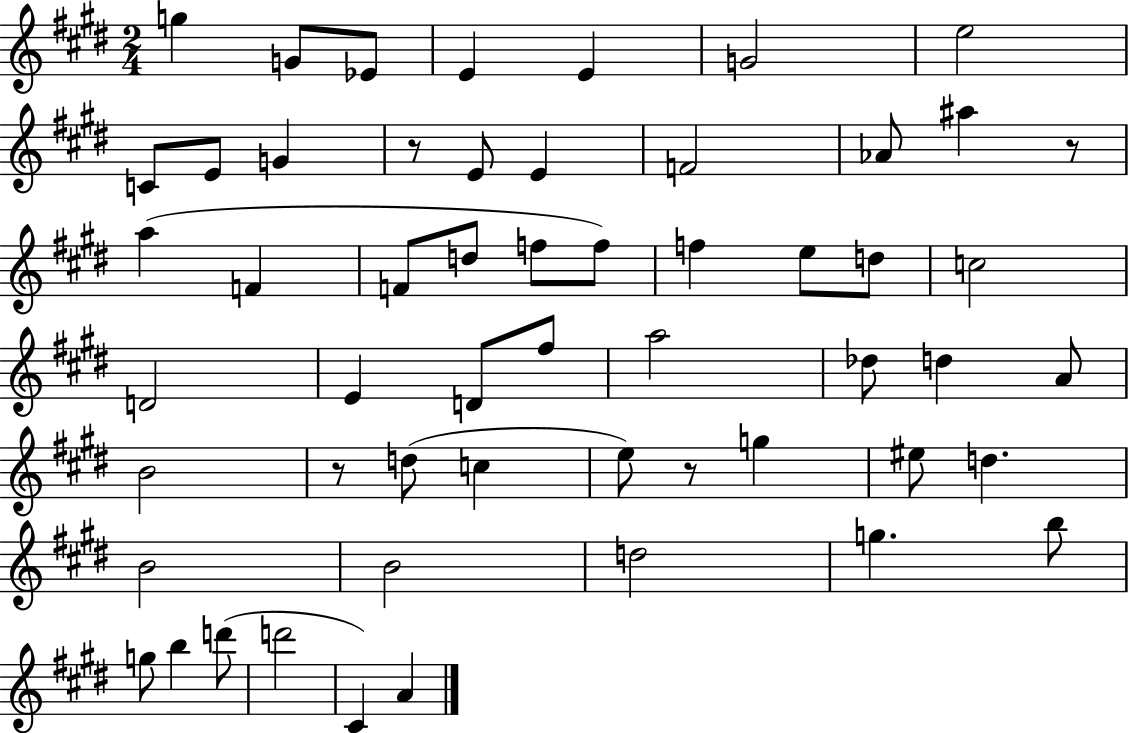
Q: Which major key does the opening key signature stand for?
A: E major